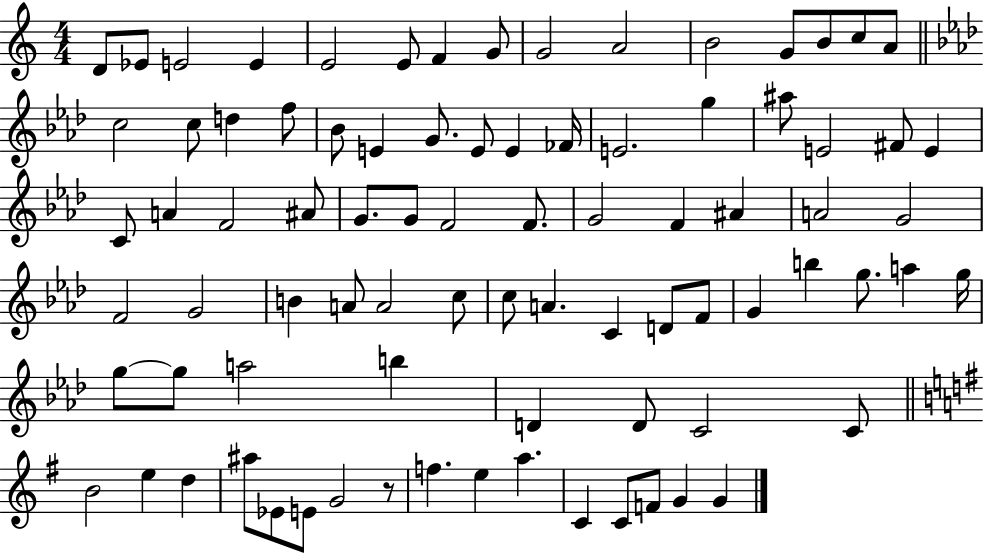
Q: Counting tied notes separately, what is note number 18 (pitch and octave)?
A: D5